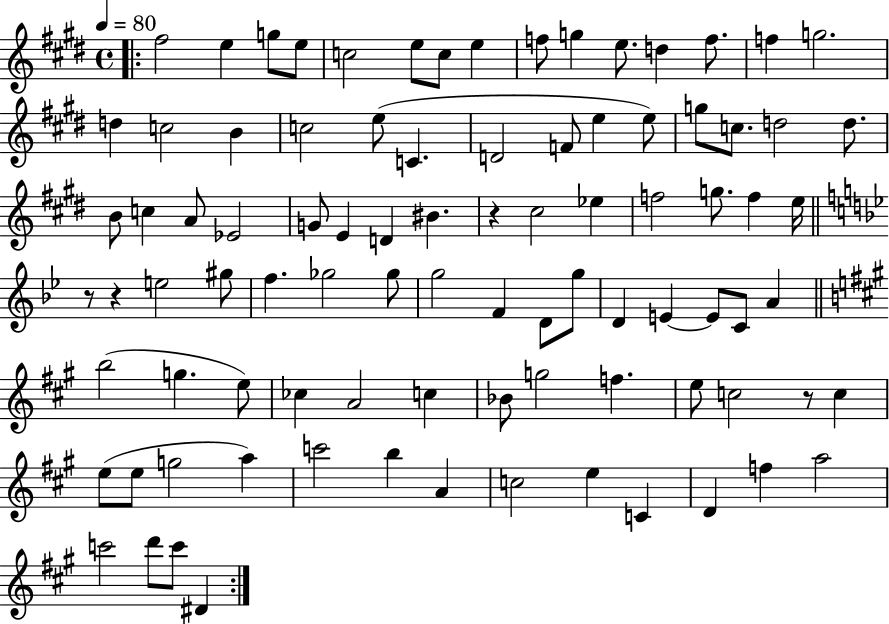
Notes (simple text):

F#5/h E5/q G5/e E5/e C5/h E5/e C5/e E5/q F5/e G5/q E5/e. D5/q F5/e. F5/q G5/h. D5/q C5/h B4/q C5/h E5/e C4/q. D4/h F4/e E5/q E5/e G5/e C5/e. D5/h D5/e. B4/e C5/q A4/e Eb4/h G4/e E4/q D4/q B#4/q. R/q C#5/h Eb5/q F5/h G5/e. F5/q E5/s R/e R/q E5/h G#5/e F5/q. Gb5/h Gb5/e G5/h F4/q D4/e G5/e D4/q E4/q E4/e C4/e A4/q B5/h G5/q. E5/e Cb5/q A4/h C5/q Bb4/e G5/h F5/q. E5/e C5/h R/e C5/q E5/e E5/e G5/h A5/q C6/h B5/q A4/q C5/h E5/q C4/q D4/q F5/q A5/h C6/h D6/e C6/e D#4/q